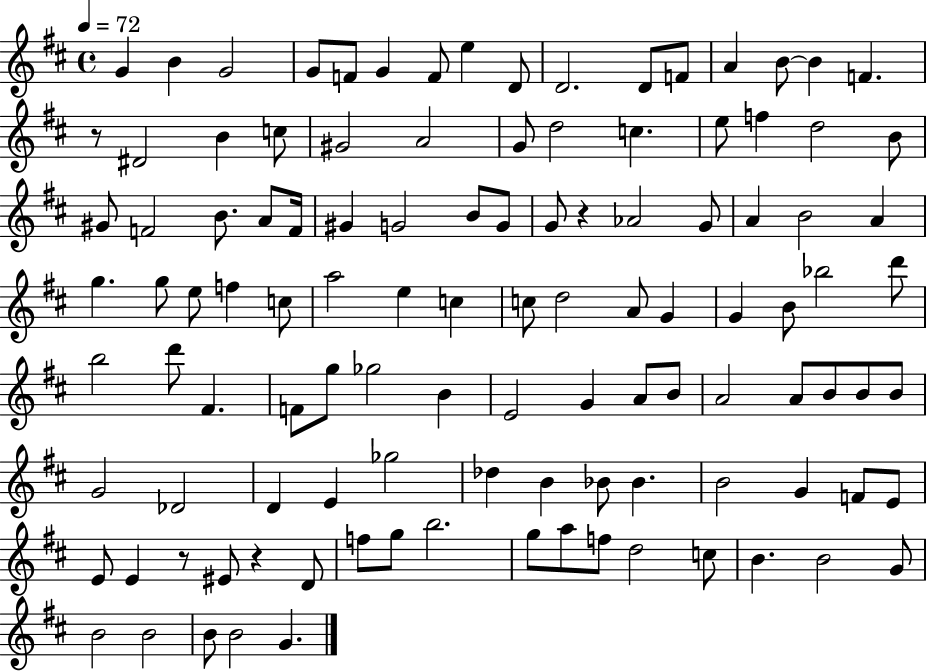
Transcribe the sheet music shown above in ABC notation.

X:1
T:
M:C
L:1/8
Q:1/4=72
K:D
G2 B2 G4 | G =F G2 =F e2 D | D6 D =F | A2 B- B2 =F3 |
z ^D4 B2 =c | ^G4 A4 | G d4 =c3 | e =f2 d4 B |
^G =F4 B3/2 A =F/2 | ^G2 =G4 B =G | G z2 _A4 G | A2 B4 A2 |
g3 g e =f2 =c | a4 e2 =c2 | =c d4 A G2 | G2 B _b4 d' |
b4 d' F3 | =F g _g4 B2 | E4 G2 A B | A4 A B B B |
G4 _D4 | D2 E2 _g4 | _d2 B2 _B _B3 | B4 G2 =F E |
E E2 z ^E z2 D | =f g b6 | g a =f d4 =c | B3 B4 G |
B4 B4 | B B4 G3 |]